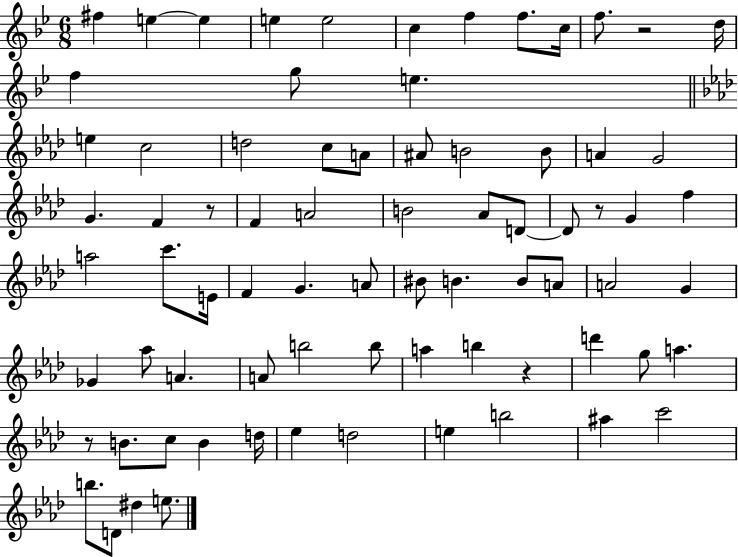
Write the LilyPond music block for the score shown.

{
  \clef treble
  \numericTimeSignature
  \time 6/8
  \key bes \major
  fis''4 e''4~ e''4 | e''4 e''2 | c''4 f''4 f''8. c''16 | f''8. r2 d''16 | \break f''4 g''8 e''4. | \bar "||" \break \key aes \major e''4 c''2 | d''2 c''8 a'8 | ais'8 b'2 b'8 | a'4 g'2 | \break g'4. f'4 r8 | f'4 a'2 | b'2 aes'8 d'8~ | d'8 r8 g'4 f''4 | \break a''2 c'''8. e'16 | f'4 g'4. a'8 | bis'8 b'4. b'8 a'8 | a'2 g'4 | \break ges'4 aes''8 a'4. | a'8 b''2 b''8 | a''4 b''4 r4 | d'''4 g''8 a''4. | \break r8 b'8. c''8 b'4 d''16 | ees''4 d''2 | e''4 b''2 | ais''4 c'''2 | \break b''8. d'8 dis''4 e''8. | \bar "|."
}